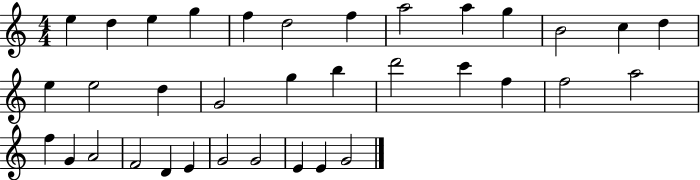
X:1
T:
M:4/4
L:1/8
K:C
e2 d2 e2 g2 | f2 d4 f2 | a4 a2 g2 | B4 c2 d2 |
e2 e4 d2 | G4 g2 b2 | d'4 c'2 f2 | f4 a4 |
f2 G2 A4 | F4 D2 E2 | G4 G4 | E2 E2 G4 |]